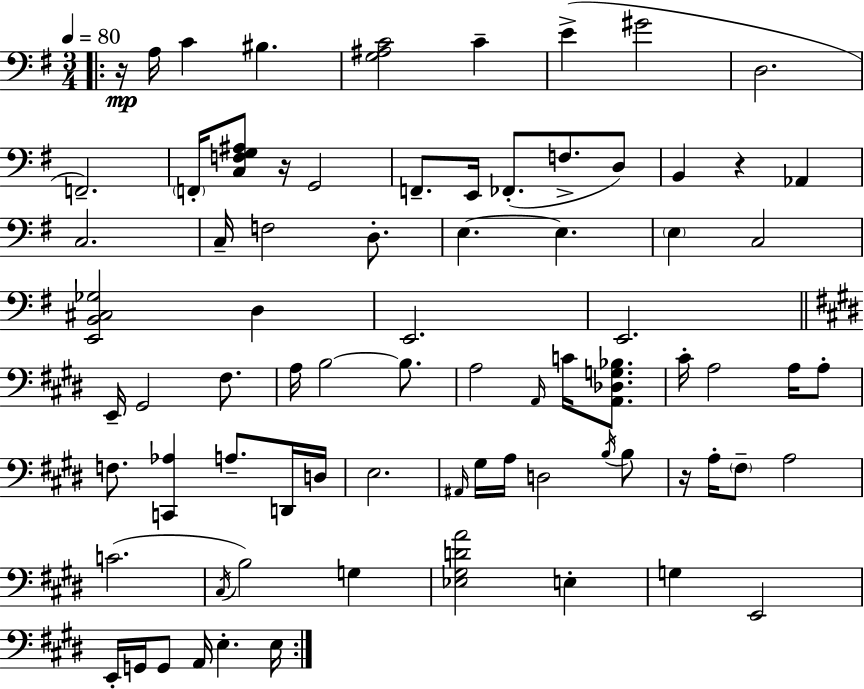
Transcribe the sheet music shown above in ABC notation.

X:1
T:
M:3/4
L:1/8
Q:1/4=80
K:Em clef=bass
|: !mp!z/2 A,/2 C2 ^B,3 | [G,^A,C]4 !tenuto!C2 | (!accent!E2 ^G4 | D,6 |
!tenuto!=F,,6) | .=F,,/2 [C,=F,G,^A,] z/2 G,,4 | !tenuto!=F,,3/2 E,,/2 (._F,,3/2 !accent!=F,3/2 D,) | B,,2 z2 _A,,2 |
C,6 | !tenuto!C,/2 =F,4 .D,3/2 | E,3- E,3 | E,2 C,4 |
[E,,B,,^C,_G,]4 D,2 | E,,6 | E,,6 ||
K:E clef=bass
!tenuto!E,,/2 G,,4 F,3/2 | A,/2 B,4- B,3/2 | A,4 {A,,/2} =C/2 [A,,_D,=G,_B,]3/2 | .C/2 A,4 A,/2 .A, |
=F,3/2 [=C,,_A,]2 !tenuto!=A,3/2 =D,,/2 =D,/2 | E,6 | {^A,,/2} G,/2 =A,/2 =D,4 {/B,/2} B, | z/2 .A,/2 !tenuto!F, A,4 |
(=C6 | {/C,/2} B,4) =G,2 | [_E,G,=DA]4 .=E,2 | =G,2 E,,4 |
.E,,/2 =G,,/2 =G,, A,,/2 .E,3 E,/2 :|